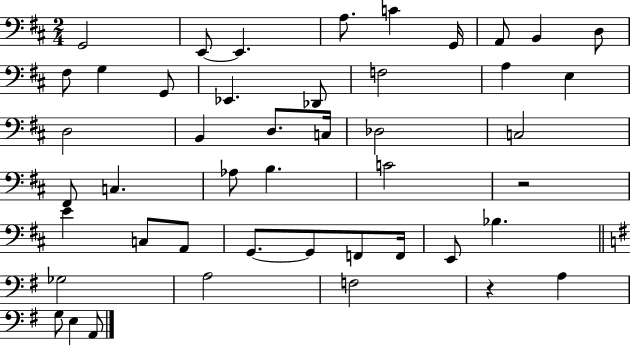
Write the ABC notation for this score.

X:1
T:
M:2/4
L:1/8
K:D clef=bass
G,,4 | E,,- E,,3 | A,3/2 =C2 G,,/2 | A,, B,,2 D, |
F, G,2 G,, | _E,,3 _D,, | =F,4 | A,2 E,2 |
D,4 | B,,2 D,3/2 =C,/2 | _D,4 | =C,4 |
F,, =C,3 | _A, B,3 | =C4 | z4 |
E2 =C, A,, | G,,3/2- G,, =F,, =F,,/2 | E,, _B,3 ||
K:G clef=bass
_G,4 | A,4 | =F,4 | z2 A,2 |
G, E,2 A,, |]